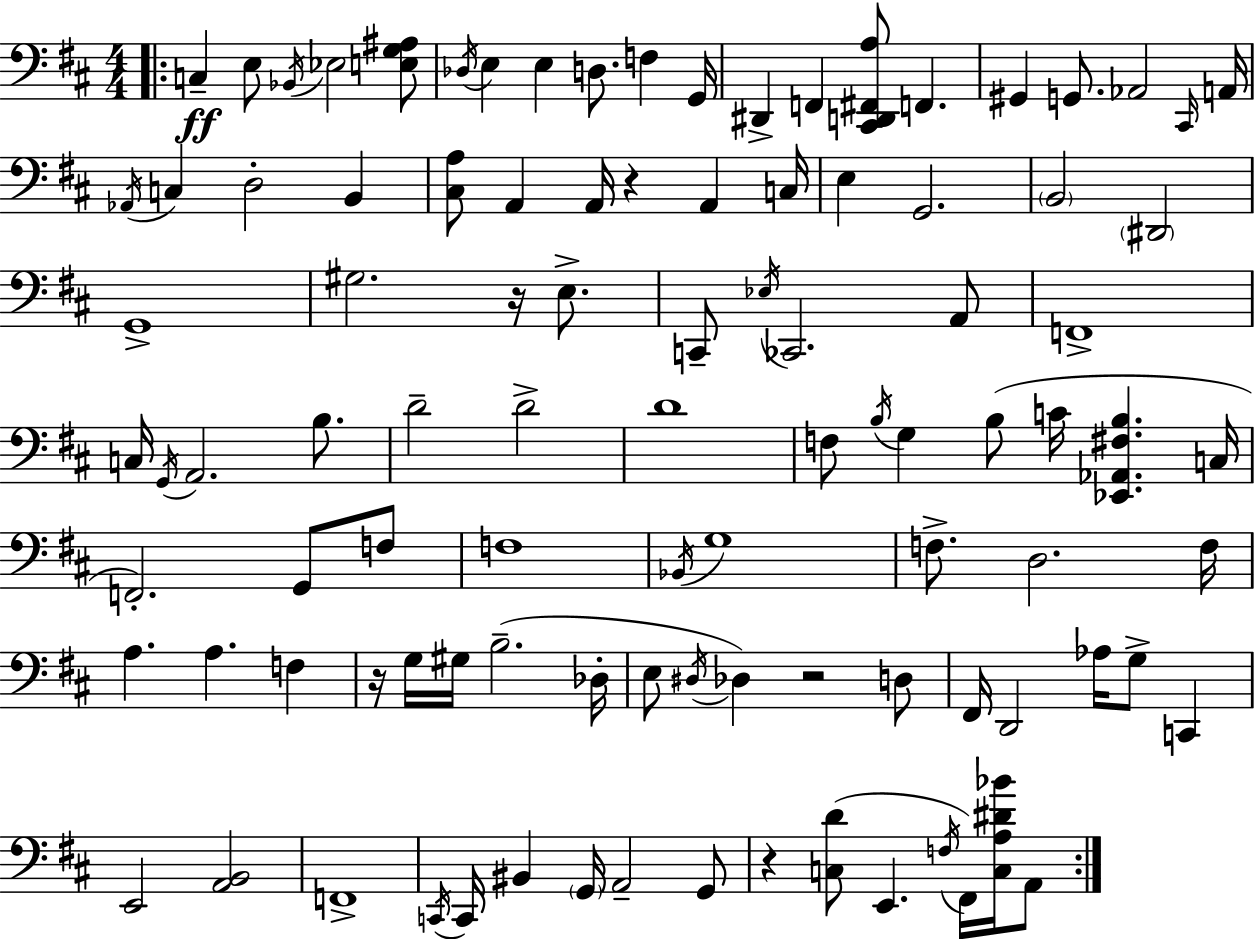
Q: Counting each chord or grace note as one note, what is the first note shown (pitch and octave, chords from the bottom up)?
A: C3